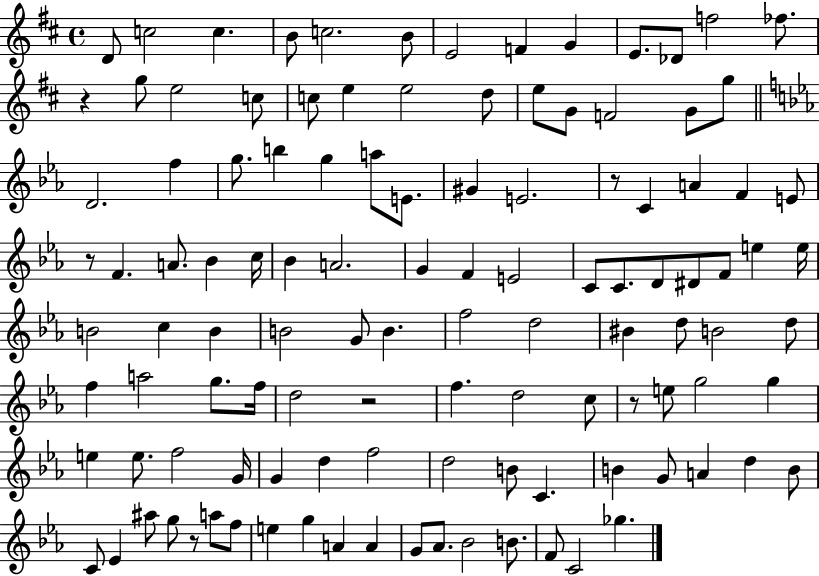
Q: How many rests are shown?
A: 6